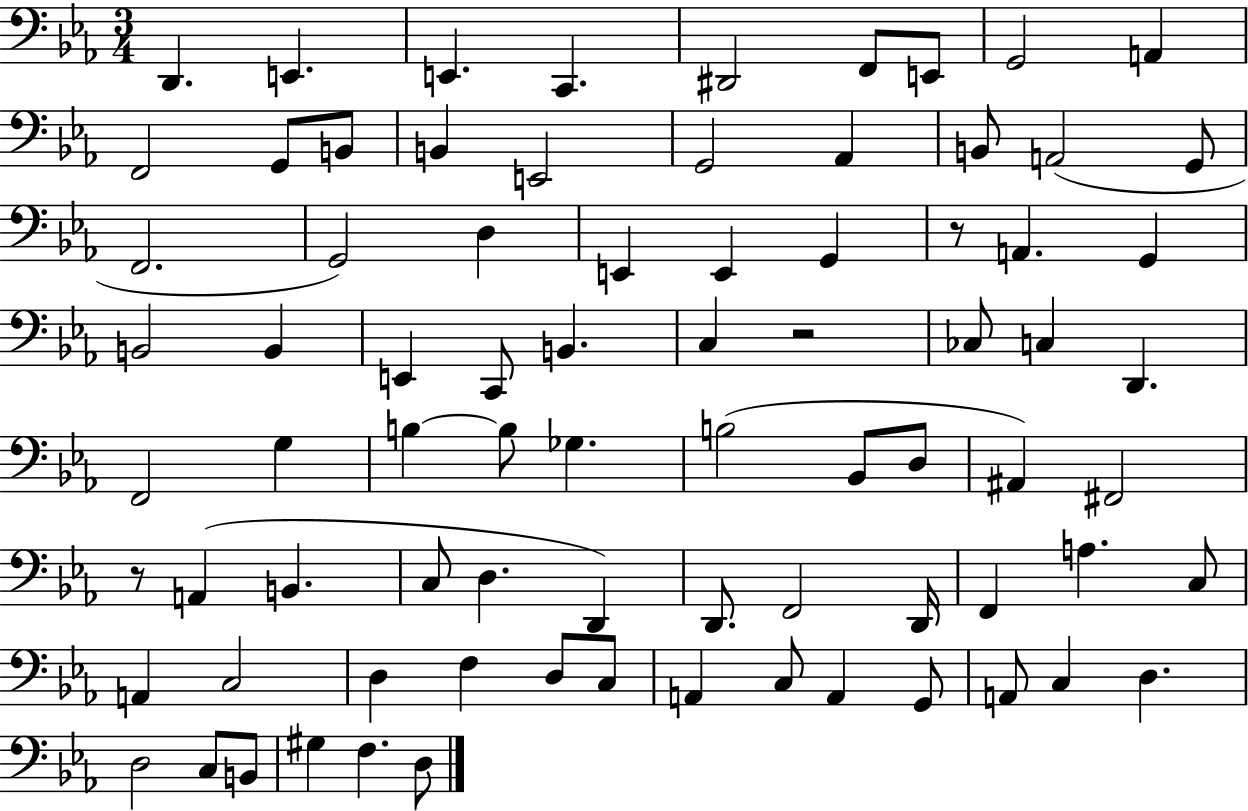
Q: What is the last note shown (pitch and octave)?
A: D3